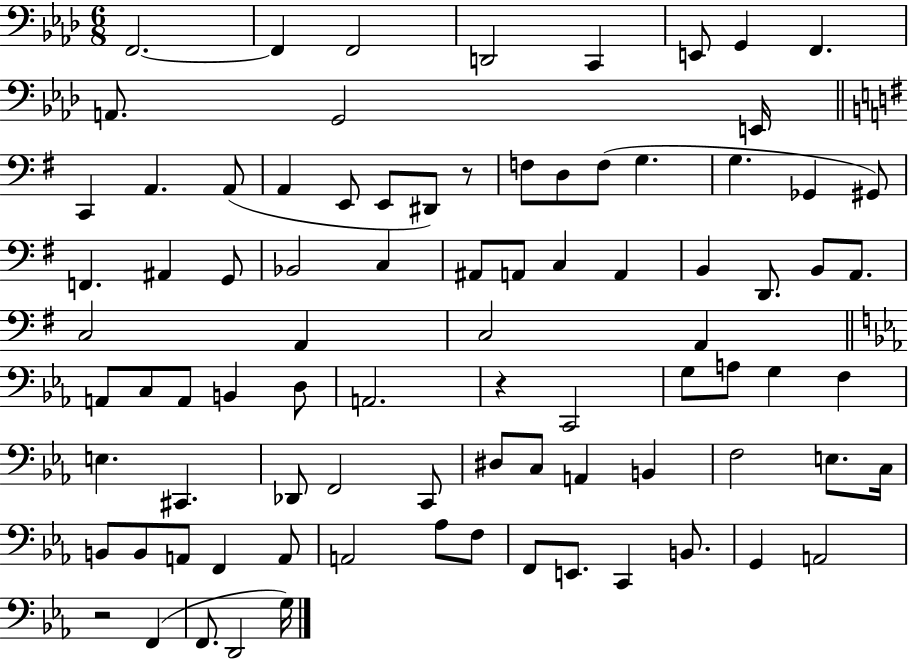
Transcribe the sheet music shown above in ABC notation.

X:1
T:
M:6/8
L:1/8
K:Ab clef=bass
F,,6- | F,,2 F,,4 | =D,,4 C,,2 | =E,, G,,2 F,,3 |
=A,,3/2 G,,4 =E,,/2 ||
K:G clef=bass
C,,2 A,,3 (A,, | A,,2 E,, E,, ^D,,) z | =F, D, (=F, G,3 | G,3 _G,,2 ^G,,) |
=F,,3 ^A,,2 G,, | _B,,4 C,2 | ^A,, =A,, C,2 =A,,2 | B,,2 D,,3/2 B,, A,,3/2 |
C,4 A,,2 | C,4 A,,2 ||
K:Cm clef=bass
=A,, C, =A,, =B,,2 D, | =A,,6 | z2 C,,4 | G, =A, G,2 F,2 |
=E,3 ^C,,3 | _D,, F,,4 C,, | ^D, C, =A,,2 =B,,2 | F,4 =E,3/2 C,/2 |
=B,, =B,, =A,, F,,2 =A,, | =A,,4 _A, F, | F,, =E,,3/2 C,,2 =B,,3/2 | G,,2 =A,,4 |
z4 (F,,2 | F,,3/2 D,,4 G,/2) |]